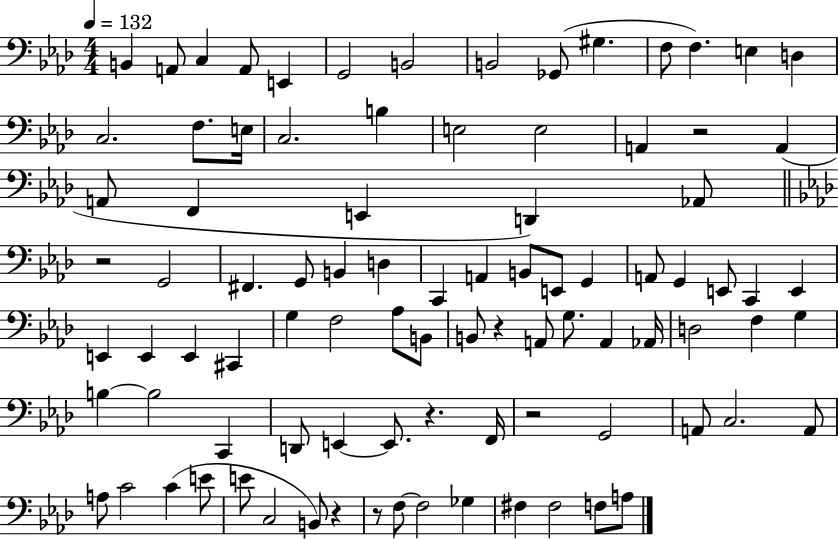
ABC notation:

X:1
T:
M:4/4
L:1/8
Q:1/4=132
K:Ab clef=bass
=B,,2 =A,, C,2 =A,, =E,,2 | G,,4 =B,,4 | =B,,4 (_G,, ^G,3 | F, F,3) =E,2 =D,2 |
C,6 F,3/2 =E,/2 | C,6 =B,2 | =E,4 =E,4 | =A,,2 z4 (=A,,2 |
=A,, F,,2 =E,,2 =D,,2) _A,, ||
K:Fm clef=bass
z4 G,,4 | ^F,,3 G,, =B,,2 =D,2 | C,,2 =A,,2 =B,, =E,, G,,2 | =A,, G,,2 =E,, C,,2 =E,,2 |
=E,,2 =E,,2 =E,,2 ^C,,2 | G,2 F,4 A, =B,, | =B,, z2 =A,, G,3/2 =A,,2 _A,,/2 | =D,4 F,2 G,2 |
=B,2- =B,4 C,,2 | =D,, =E,,2- =E,,3/2 z3 F,,/2 | z4 G,,4 | =A,, C,6 =A,, |
=A, C4 (C2 =E | =E C,4 =B,,) z2 | z F,- F,4 _G,2 | ^F,2 ^F,4 =F, =A, |]